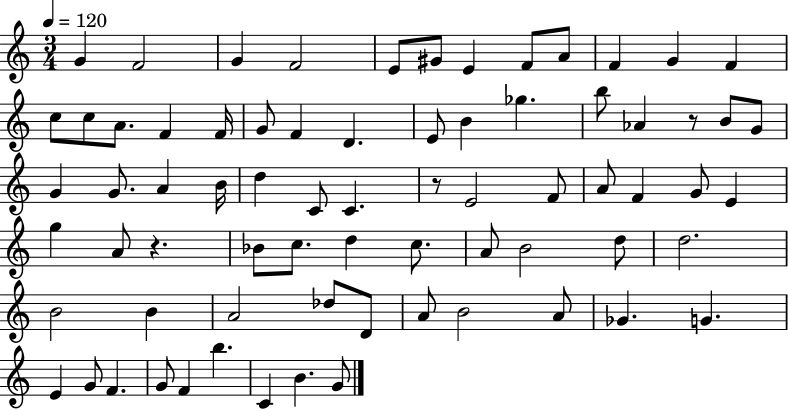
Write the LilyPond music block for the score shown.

{
  \clef treble
  \numericTimeSignature
  \time 3/4
  \key c \major
  \tempo 4 = 120
  g'4 f'2 | g'4 f'2 | e'8 gis'8 e'4 f'8 a'8 | f'4 g'4 f'4 | \break c''8 c''8 a'8. f'4 f'16 | g'8 f'4 d'4. | e'8 b'4 ges''4. | b''8 aes'4 r8 b'8 g'8 | \break g'4 g'8. a'4 b'16 | d''4 c'8 c'4. | r8 e'2 f'8 | a'8 f'4 g'8 e'4 | \break g''4 a'8 r4. | bes'8 c''8. d''4 c''8. | a'8 b'2 d''8 | d''2. | \break b'2 b'4 | a'2 des''8 d'8 | a'8 b'2 a'8 | ges'4. g'4. | \break e'4 g'8 f'4. | g'8 f'4 b''4. | c'4 b'4. g'8 | \bar "|."
}